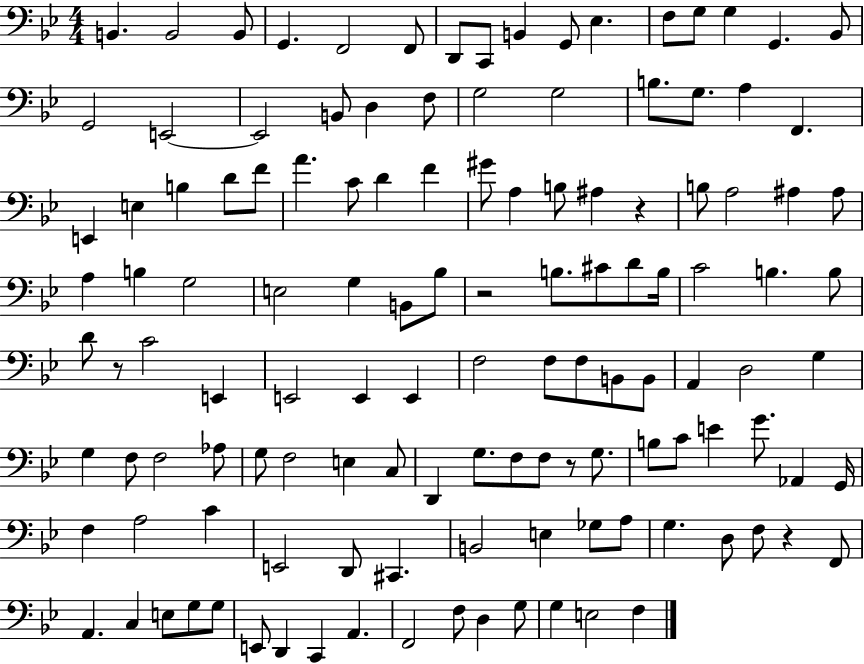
X:1
T:
M:4/4
L:1/8
K:Bb clef=bass
=B,,3 =B,,4 =B,, | G,,3 F,,4 F,, | D,, C,, =B,,2 G,, E,3 | F, G, G,2 G,,3 B,, |
G,,4 =E,,4- | =E,,4 =B,, D,2 F, | G,4 G,4 | =B,3/2 G,3/2 A,2 F,,3 |
=E,,2 =E,2 =B,2 D F | A3 C D2 F2 | ^G A,2 =B, ^A,2 z2 | =B, A,4 ^A,2 ^A, |
A,2 =B,2 G,4 | =E,4 G,2 =B,, _B, | z4 =B,3/2 ^C D =B,/2 | C4 =B,3 =B, |
D z C4 =E,,2 | =E,,4 =E,,2 =E,,2 | F,4 F, F, =B,, =B,, | A,,2 D,4 G,2 |
G,2 F, F,4 _A, | G, F,4 =E,2 C, | D,,2 G,3/2 F, F, z G,3/2 | =B, C =E2 G3/2 _A,,2 G,,/2 |
F,2 A,4 C2 | =E,,4 D,, ^C,,3 | =B,,4 =E,2 _G, A, | G,3 D, F, z2 F,, |
A,,3 C,2 =E, G, G, | =E,, D,,2 C,,2 A,,3 | F,,4 F, D,2 G, | G,2 =E,4 F,2 |]